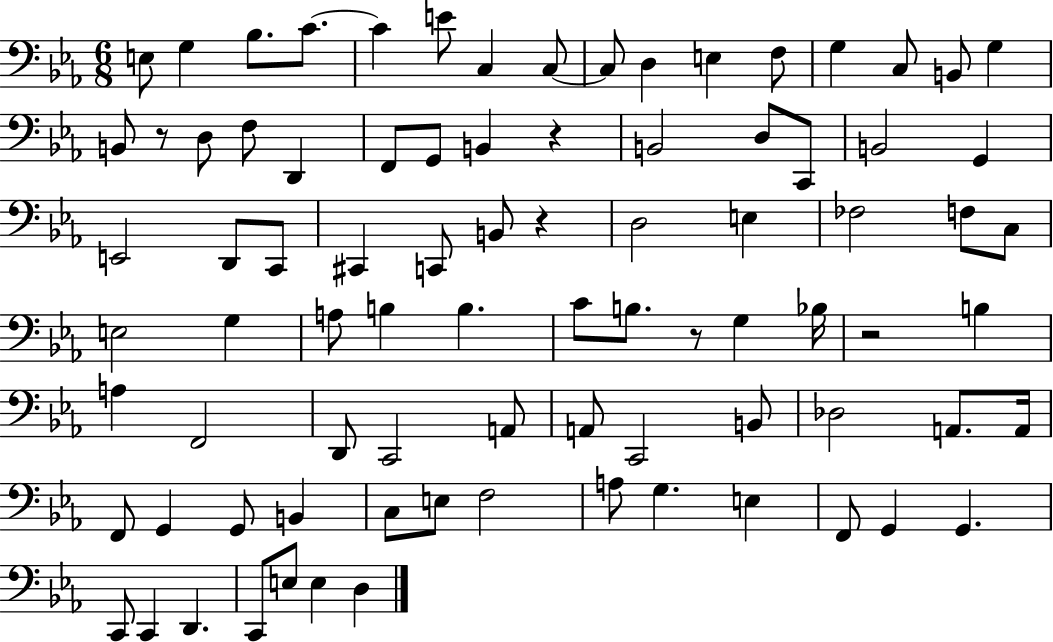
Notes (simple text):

E3/e G3/q Bb3/e. C4/e. C4/q E4/e C3/q C3/e C3/e D3/q E3/q F3/e G3/q C3/e B2/e G3/q B2/e R/e D3/e F3/e D2/q F2/e G2/e B2/q R/q B2/h D3/e C2/e B2/h G2/q E2/h D2/e C2/e C#2/q C2/e B2/e R/q D3/h E3/q Fb3/h F3/e C3/e E3/h G3/q A3/e B3/q B3/q. C4/e B3/e. R/e G3/q Bb3/s R/h B3/q A3/q F2/h D2/e C2/h A2/e A2/e C2/h B2/e Db3/h A2/e. A2/s F2/e G2/q G2/e B2/q C3/e E3/e F3/h A3/e G3/q. E3/q F2/e G2/q G2/q. C2/e C2/q D2/q. C2/e E3/e E3/q D3/q